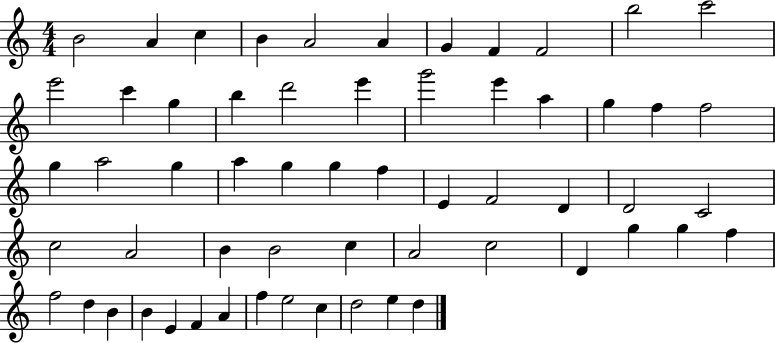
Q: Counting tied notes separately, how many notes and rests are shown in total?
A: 59